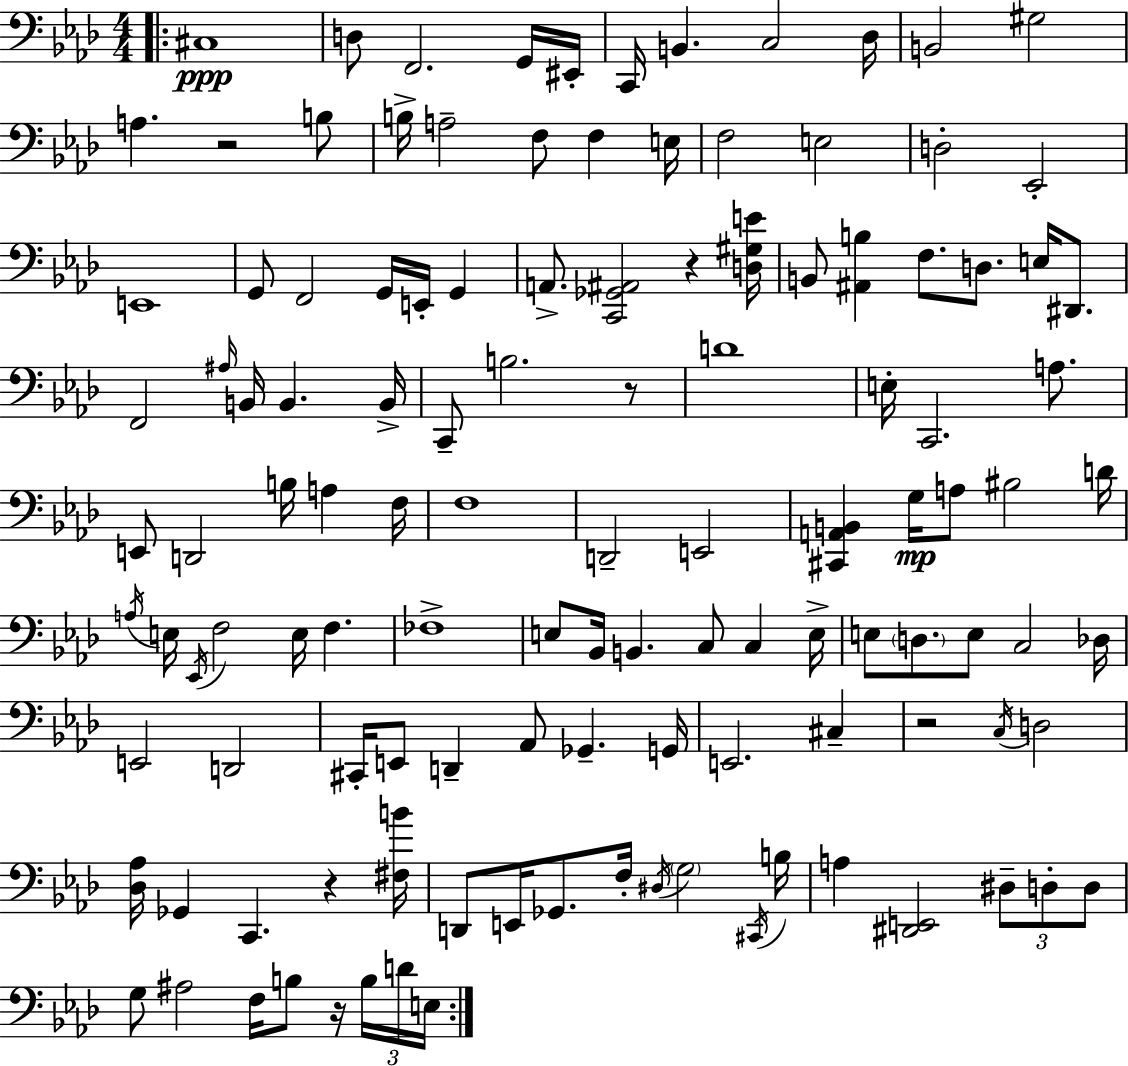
X:1
T:
M:4/4
L:1/8
K:Fm clef=bass
|: !ppp!^C,8 | =D, F,,6 G,,/2 .^E,,/2 | C,,/2 =B,,3 C,4 D,/2 | =B,,4 ^G,4 |
=A,3 z4 =B, | !accent!=B,/2 !tenuto!=A,4 F, F,2 =E,/2 | F,4 =E,4 | .=D,4 .E,,4 |
=E,,8 | G,, F,,4 G,,/2 .=E,,/2 G,,2 | !accent!=A,,3/2 [C,,_G,,^A,,]4 z2 [=D,^G,=E]/2 | =B,, [^A,,=B,]2 F,3/2 =D,3/2 =E,/2 ^D,,3/2 |
F,,4 {^A,/2} =B,,/2 =B,,3 !accent!=B,,/2 | !tenuto!C,, =B,6 z | =D8 | .=E,/2 C,,6 =A,3/2 |
=E,, =D,,4 =B,/2 =A,2 F,/2 | F,8 | !tenuto!=D,,4 =E,,4 | [^C,,=A,,=B,,]2 !mp!G,/2 =A, ^B,4 =D/2 |
{/=A,/2} =E,/2 {/_E,,/2} F,4 =E,/2 F,3 | !accent!_F,8 | =E, B,,/2 =B,,3 C, C,2 !accent!=E,/2 | =E, =D,3/2 =E, C,4 _D,/2 |
=E,,4 =D,,4 | .^C,,/2 =E,, !tenuto!=D,,2 A,, !tenuto!_G,,3 =G,,/2 | =E,,6 !tenuto!^C,2 | z4 {/C,/2} =D,4 |
[D,A,]/2 _G,,2 C,,3 z2 [^F,=B]/2 | =D,, =E,,/2 _G,,3/2 .F,/2 {/^D,/2} =G,4 {/^C,,/2} =B,/2 | =A,2 [^D,,=E,,]4 (3!tenuto!^D, .=D, =D, | G, ^A,4 F,/2 =B, z/2 (3=B,/2 =D/2 =E,/2 :|